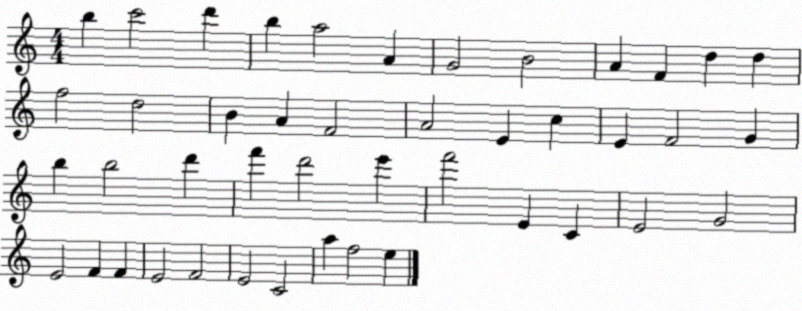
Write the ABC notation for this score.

X:1
T:
M:4/4
L:1/8
K:C
b2 c'4 d'2 | b2 a4 A2 | G4 B4 | A2 F2 d2 d2 |
f4 d4 | B2 A2 F4 | A4 E2 c2 | E2 F4 G2 |
b2 b4 d'2 | f'2 d'4 e'2 | f'4 E2 C2 | E4 G4 |
E4 F2 F2 | E4 F4 | E4 C4 | a2 f4 e2 |]